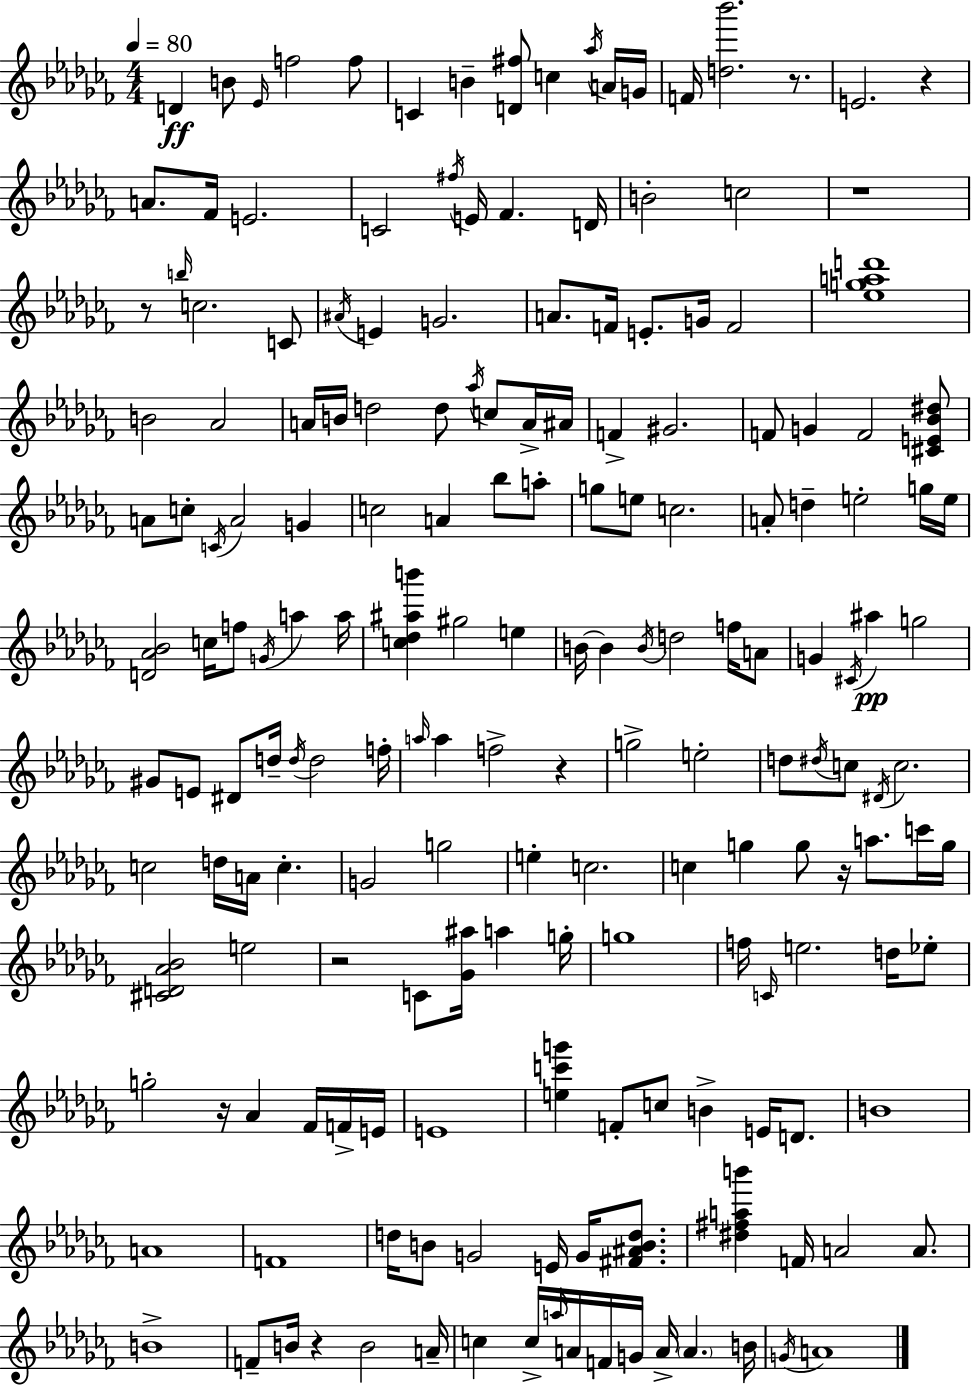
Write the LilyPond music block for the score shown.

{
  \clef treble
  \numericTimeSignature
  \time 4/4
  \key aes \minor
  \tempo 4 = 80
  d'4\ff b'8 \grace { ees'16 } f''2 f''8 | c'4 b'4-- <d' fis''>8 c''4 \acciaccatura { aes''16 } a'16 g'16 | f'16 <d'' bes'''>2. r8. | e'2. r4 | \break a'8. fes'16 e'2. | c'2 \acciaccatura { fis''16 } e'16 fes'4. d'16 | b'2-. c''2 | r1 | \break r8 \grace { b''16 } c''2. c'8 | \acciaccatura { ais'16 } e'4 g'2. | a'8. f'16 e'8.-. g'16 f'2 | <ees'' g'' a'' d'''>1 | \break b'2 aes'2 | a'16 b'16 d''2 d''8 \acciaccatura { aes''16 } c''8 a'16-> ais'16 | f'4-> gis'2. | f'8 g'4 f'2 <cis' e' bes' dis''>8 | \break a'8 c''8-. \acciaccatura { c'16 } a'2 g'4 | c''2 a'4 bes''8 a''8-. | g''8 e''8 c''2. | a'8-. d''4-- e''2-. g''16 e''16 | \break <d' aes' bes'>2 c''16 f''8 \acciaccatura { g'16 } a''4 a''16 | <c'' des'' ais'' b'''>4 gis''2 e''4 | b'16~ b'4 \acciaccatura { b'16 } d''2 f''16 a'8 | g'4 \acciaccatura { cis'16 } ais''4\pp g''2 | \break gis'8 e'8 dis'8 d''16-- \acciaccatura { d''16 } d''2 f''16-. | \grace { a''16 } a''4 f''2-> r4 | g''2-> e''2-. | d''8 \acciaccatura { dis''16 } c''8 \acciaccatura { dis'16 } c''2. | \break c''2 d''16 a'16 c''4.-. | g'2 g''2 | e''4-. c''2. | c''4 g''4 g''8 r16 a''8. c'''16 g''16 | \break <cis' d' aes' bes'>2 e''2 | r2 c'8 <ges' ais''>16 a''4 g''16-. | g''1 | f''16 \grace { c'16 } e''2. d''16 ees''8-. | \break g''2-. r16 aes'4 fes'16 f'16-> e'16 | e'1 | <e'' c''' g'''>4 f'8-. c''8 b'4-> e'16 d'8. | b'1 | \break a'1 | f'1 | d''16 b'8 g'2 e'16 g'16 <fis' ais' b' d''>8. | <dis'' fis'' a'' b'''>4 f'16 a'2 a'8. | \break b'1-> | f'8-- b'16 r4 b'2 a'16-- | c''4 c''16-> \grace { a''16 } a'16 f'16 g'16 a'16-> \parenthesize a'4. b'16 | \acciaccatura { g'16 } a'1 | \break \bar "|."
}